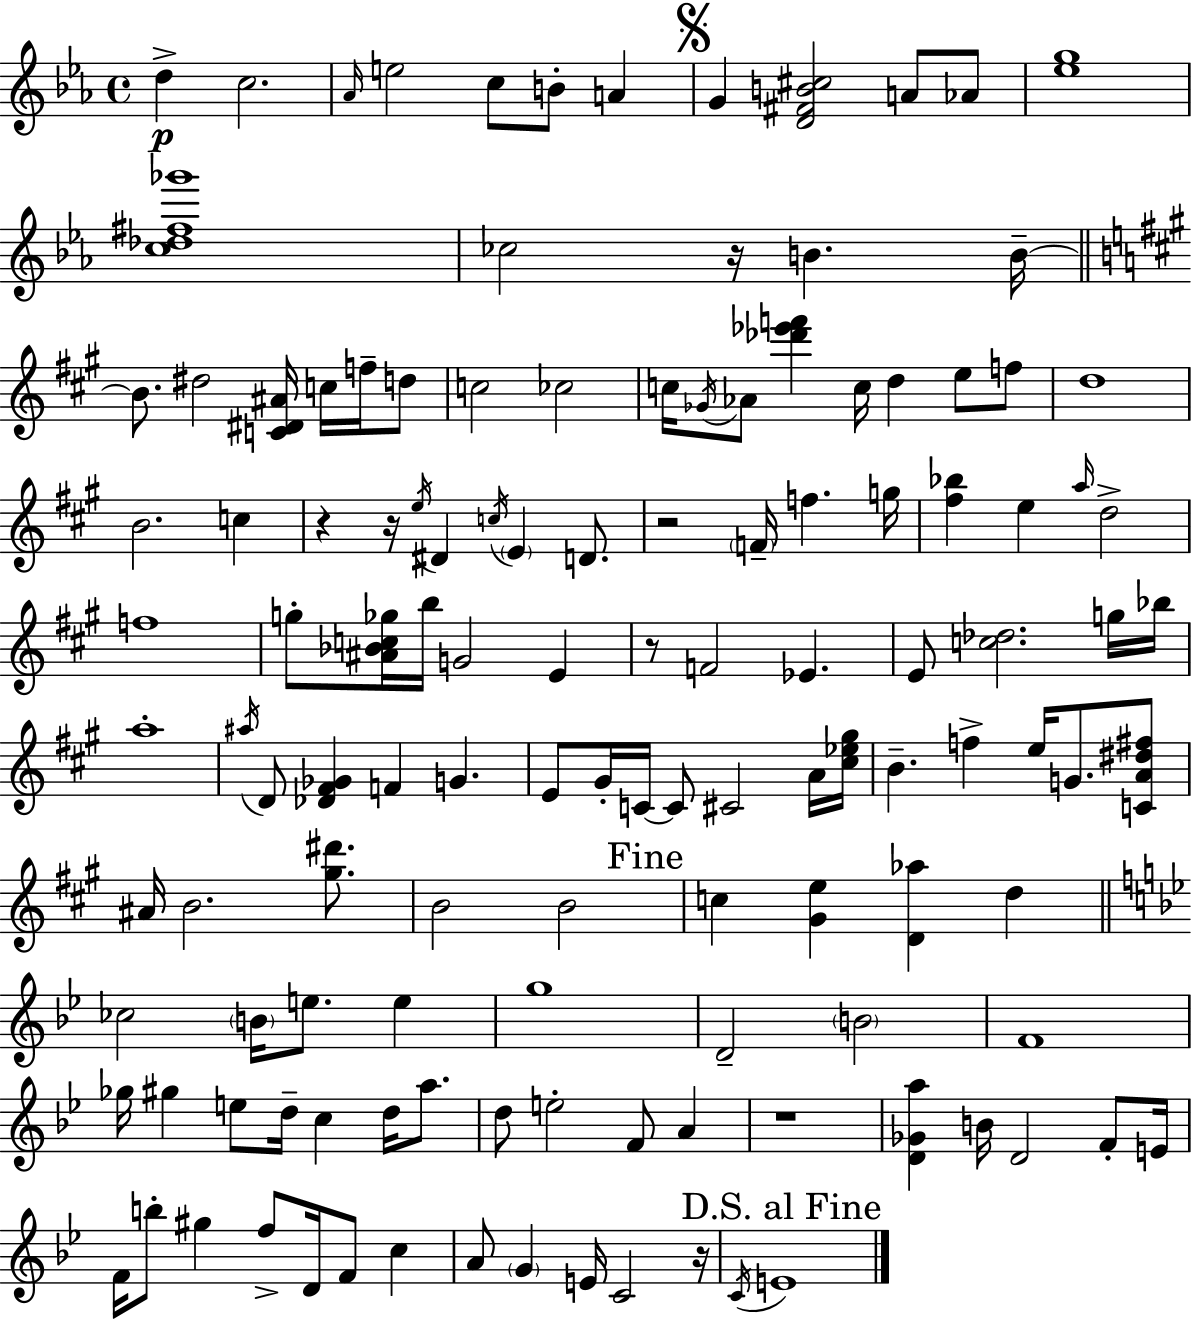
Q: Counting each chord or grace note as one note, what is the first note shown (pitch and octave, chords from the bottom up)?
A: D5